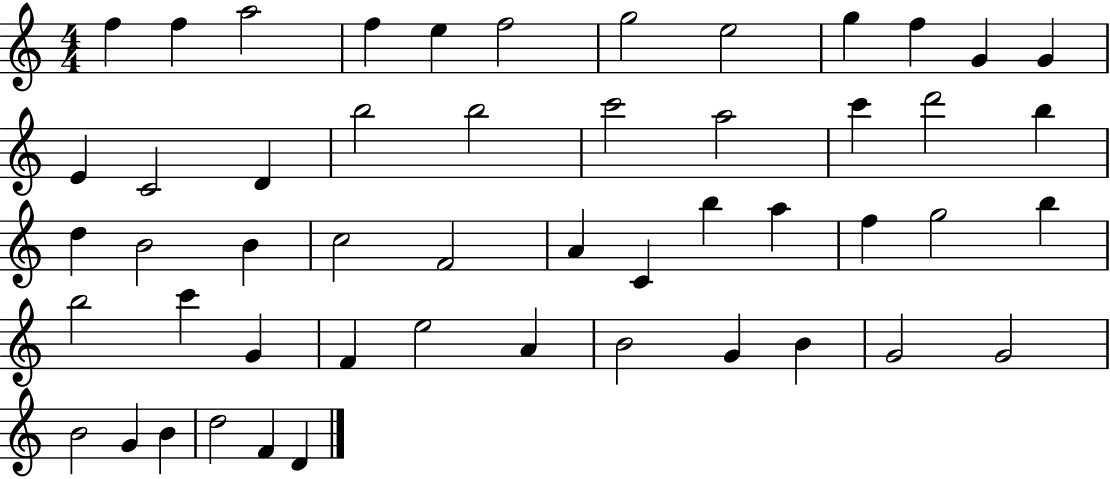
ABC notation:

X:1
T:
M:4/4
L:1/8
K:C
f2 f2 a4 | f2 e2 f4 | g4 e4 | g2 f2 G2 G2 |
E2 C4 D2 | b4 b4 | c'4 a4 | c'2 d'4 b2 |
d2 B4 B2 | c4 F4 | A2 C2 b2 a2 | f2 g4 b2 |
b4 c'2 G2 | F2 e4 A2 | B4 G2 B2 | G4 G4 |
B4 G2 B2 | d4 F2 D2 |]